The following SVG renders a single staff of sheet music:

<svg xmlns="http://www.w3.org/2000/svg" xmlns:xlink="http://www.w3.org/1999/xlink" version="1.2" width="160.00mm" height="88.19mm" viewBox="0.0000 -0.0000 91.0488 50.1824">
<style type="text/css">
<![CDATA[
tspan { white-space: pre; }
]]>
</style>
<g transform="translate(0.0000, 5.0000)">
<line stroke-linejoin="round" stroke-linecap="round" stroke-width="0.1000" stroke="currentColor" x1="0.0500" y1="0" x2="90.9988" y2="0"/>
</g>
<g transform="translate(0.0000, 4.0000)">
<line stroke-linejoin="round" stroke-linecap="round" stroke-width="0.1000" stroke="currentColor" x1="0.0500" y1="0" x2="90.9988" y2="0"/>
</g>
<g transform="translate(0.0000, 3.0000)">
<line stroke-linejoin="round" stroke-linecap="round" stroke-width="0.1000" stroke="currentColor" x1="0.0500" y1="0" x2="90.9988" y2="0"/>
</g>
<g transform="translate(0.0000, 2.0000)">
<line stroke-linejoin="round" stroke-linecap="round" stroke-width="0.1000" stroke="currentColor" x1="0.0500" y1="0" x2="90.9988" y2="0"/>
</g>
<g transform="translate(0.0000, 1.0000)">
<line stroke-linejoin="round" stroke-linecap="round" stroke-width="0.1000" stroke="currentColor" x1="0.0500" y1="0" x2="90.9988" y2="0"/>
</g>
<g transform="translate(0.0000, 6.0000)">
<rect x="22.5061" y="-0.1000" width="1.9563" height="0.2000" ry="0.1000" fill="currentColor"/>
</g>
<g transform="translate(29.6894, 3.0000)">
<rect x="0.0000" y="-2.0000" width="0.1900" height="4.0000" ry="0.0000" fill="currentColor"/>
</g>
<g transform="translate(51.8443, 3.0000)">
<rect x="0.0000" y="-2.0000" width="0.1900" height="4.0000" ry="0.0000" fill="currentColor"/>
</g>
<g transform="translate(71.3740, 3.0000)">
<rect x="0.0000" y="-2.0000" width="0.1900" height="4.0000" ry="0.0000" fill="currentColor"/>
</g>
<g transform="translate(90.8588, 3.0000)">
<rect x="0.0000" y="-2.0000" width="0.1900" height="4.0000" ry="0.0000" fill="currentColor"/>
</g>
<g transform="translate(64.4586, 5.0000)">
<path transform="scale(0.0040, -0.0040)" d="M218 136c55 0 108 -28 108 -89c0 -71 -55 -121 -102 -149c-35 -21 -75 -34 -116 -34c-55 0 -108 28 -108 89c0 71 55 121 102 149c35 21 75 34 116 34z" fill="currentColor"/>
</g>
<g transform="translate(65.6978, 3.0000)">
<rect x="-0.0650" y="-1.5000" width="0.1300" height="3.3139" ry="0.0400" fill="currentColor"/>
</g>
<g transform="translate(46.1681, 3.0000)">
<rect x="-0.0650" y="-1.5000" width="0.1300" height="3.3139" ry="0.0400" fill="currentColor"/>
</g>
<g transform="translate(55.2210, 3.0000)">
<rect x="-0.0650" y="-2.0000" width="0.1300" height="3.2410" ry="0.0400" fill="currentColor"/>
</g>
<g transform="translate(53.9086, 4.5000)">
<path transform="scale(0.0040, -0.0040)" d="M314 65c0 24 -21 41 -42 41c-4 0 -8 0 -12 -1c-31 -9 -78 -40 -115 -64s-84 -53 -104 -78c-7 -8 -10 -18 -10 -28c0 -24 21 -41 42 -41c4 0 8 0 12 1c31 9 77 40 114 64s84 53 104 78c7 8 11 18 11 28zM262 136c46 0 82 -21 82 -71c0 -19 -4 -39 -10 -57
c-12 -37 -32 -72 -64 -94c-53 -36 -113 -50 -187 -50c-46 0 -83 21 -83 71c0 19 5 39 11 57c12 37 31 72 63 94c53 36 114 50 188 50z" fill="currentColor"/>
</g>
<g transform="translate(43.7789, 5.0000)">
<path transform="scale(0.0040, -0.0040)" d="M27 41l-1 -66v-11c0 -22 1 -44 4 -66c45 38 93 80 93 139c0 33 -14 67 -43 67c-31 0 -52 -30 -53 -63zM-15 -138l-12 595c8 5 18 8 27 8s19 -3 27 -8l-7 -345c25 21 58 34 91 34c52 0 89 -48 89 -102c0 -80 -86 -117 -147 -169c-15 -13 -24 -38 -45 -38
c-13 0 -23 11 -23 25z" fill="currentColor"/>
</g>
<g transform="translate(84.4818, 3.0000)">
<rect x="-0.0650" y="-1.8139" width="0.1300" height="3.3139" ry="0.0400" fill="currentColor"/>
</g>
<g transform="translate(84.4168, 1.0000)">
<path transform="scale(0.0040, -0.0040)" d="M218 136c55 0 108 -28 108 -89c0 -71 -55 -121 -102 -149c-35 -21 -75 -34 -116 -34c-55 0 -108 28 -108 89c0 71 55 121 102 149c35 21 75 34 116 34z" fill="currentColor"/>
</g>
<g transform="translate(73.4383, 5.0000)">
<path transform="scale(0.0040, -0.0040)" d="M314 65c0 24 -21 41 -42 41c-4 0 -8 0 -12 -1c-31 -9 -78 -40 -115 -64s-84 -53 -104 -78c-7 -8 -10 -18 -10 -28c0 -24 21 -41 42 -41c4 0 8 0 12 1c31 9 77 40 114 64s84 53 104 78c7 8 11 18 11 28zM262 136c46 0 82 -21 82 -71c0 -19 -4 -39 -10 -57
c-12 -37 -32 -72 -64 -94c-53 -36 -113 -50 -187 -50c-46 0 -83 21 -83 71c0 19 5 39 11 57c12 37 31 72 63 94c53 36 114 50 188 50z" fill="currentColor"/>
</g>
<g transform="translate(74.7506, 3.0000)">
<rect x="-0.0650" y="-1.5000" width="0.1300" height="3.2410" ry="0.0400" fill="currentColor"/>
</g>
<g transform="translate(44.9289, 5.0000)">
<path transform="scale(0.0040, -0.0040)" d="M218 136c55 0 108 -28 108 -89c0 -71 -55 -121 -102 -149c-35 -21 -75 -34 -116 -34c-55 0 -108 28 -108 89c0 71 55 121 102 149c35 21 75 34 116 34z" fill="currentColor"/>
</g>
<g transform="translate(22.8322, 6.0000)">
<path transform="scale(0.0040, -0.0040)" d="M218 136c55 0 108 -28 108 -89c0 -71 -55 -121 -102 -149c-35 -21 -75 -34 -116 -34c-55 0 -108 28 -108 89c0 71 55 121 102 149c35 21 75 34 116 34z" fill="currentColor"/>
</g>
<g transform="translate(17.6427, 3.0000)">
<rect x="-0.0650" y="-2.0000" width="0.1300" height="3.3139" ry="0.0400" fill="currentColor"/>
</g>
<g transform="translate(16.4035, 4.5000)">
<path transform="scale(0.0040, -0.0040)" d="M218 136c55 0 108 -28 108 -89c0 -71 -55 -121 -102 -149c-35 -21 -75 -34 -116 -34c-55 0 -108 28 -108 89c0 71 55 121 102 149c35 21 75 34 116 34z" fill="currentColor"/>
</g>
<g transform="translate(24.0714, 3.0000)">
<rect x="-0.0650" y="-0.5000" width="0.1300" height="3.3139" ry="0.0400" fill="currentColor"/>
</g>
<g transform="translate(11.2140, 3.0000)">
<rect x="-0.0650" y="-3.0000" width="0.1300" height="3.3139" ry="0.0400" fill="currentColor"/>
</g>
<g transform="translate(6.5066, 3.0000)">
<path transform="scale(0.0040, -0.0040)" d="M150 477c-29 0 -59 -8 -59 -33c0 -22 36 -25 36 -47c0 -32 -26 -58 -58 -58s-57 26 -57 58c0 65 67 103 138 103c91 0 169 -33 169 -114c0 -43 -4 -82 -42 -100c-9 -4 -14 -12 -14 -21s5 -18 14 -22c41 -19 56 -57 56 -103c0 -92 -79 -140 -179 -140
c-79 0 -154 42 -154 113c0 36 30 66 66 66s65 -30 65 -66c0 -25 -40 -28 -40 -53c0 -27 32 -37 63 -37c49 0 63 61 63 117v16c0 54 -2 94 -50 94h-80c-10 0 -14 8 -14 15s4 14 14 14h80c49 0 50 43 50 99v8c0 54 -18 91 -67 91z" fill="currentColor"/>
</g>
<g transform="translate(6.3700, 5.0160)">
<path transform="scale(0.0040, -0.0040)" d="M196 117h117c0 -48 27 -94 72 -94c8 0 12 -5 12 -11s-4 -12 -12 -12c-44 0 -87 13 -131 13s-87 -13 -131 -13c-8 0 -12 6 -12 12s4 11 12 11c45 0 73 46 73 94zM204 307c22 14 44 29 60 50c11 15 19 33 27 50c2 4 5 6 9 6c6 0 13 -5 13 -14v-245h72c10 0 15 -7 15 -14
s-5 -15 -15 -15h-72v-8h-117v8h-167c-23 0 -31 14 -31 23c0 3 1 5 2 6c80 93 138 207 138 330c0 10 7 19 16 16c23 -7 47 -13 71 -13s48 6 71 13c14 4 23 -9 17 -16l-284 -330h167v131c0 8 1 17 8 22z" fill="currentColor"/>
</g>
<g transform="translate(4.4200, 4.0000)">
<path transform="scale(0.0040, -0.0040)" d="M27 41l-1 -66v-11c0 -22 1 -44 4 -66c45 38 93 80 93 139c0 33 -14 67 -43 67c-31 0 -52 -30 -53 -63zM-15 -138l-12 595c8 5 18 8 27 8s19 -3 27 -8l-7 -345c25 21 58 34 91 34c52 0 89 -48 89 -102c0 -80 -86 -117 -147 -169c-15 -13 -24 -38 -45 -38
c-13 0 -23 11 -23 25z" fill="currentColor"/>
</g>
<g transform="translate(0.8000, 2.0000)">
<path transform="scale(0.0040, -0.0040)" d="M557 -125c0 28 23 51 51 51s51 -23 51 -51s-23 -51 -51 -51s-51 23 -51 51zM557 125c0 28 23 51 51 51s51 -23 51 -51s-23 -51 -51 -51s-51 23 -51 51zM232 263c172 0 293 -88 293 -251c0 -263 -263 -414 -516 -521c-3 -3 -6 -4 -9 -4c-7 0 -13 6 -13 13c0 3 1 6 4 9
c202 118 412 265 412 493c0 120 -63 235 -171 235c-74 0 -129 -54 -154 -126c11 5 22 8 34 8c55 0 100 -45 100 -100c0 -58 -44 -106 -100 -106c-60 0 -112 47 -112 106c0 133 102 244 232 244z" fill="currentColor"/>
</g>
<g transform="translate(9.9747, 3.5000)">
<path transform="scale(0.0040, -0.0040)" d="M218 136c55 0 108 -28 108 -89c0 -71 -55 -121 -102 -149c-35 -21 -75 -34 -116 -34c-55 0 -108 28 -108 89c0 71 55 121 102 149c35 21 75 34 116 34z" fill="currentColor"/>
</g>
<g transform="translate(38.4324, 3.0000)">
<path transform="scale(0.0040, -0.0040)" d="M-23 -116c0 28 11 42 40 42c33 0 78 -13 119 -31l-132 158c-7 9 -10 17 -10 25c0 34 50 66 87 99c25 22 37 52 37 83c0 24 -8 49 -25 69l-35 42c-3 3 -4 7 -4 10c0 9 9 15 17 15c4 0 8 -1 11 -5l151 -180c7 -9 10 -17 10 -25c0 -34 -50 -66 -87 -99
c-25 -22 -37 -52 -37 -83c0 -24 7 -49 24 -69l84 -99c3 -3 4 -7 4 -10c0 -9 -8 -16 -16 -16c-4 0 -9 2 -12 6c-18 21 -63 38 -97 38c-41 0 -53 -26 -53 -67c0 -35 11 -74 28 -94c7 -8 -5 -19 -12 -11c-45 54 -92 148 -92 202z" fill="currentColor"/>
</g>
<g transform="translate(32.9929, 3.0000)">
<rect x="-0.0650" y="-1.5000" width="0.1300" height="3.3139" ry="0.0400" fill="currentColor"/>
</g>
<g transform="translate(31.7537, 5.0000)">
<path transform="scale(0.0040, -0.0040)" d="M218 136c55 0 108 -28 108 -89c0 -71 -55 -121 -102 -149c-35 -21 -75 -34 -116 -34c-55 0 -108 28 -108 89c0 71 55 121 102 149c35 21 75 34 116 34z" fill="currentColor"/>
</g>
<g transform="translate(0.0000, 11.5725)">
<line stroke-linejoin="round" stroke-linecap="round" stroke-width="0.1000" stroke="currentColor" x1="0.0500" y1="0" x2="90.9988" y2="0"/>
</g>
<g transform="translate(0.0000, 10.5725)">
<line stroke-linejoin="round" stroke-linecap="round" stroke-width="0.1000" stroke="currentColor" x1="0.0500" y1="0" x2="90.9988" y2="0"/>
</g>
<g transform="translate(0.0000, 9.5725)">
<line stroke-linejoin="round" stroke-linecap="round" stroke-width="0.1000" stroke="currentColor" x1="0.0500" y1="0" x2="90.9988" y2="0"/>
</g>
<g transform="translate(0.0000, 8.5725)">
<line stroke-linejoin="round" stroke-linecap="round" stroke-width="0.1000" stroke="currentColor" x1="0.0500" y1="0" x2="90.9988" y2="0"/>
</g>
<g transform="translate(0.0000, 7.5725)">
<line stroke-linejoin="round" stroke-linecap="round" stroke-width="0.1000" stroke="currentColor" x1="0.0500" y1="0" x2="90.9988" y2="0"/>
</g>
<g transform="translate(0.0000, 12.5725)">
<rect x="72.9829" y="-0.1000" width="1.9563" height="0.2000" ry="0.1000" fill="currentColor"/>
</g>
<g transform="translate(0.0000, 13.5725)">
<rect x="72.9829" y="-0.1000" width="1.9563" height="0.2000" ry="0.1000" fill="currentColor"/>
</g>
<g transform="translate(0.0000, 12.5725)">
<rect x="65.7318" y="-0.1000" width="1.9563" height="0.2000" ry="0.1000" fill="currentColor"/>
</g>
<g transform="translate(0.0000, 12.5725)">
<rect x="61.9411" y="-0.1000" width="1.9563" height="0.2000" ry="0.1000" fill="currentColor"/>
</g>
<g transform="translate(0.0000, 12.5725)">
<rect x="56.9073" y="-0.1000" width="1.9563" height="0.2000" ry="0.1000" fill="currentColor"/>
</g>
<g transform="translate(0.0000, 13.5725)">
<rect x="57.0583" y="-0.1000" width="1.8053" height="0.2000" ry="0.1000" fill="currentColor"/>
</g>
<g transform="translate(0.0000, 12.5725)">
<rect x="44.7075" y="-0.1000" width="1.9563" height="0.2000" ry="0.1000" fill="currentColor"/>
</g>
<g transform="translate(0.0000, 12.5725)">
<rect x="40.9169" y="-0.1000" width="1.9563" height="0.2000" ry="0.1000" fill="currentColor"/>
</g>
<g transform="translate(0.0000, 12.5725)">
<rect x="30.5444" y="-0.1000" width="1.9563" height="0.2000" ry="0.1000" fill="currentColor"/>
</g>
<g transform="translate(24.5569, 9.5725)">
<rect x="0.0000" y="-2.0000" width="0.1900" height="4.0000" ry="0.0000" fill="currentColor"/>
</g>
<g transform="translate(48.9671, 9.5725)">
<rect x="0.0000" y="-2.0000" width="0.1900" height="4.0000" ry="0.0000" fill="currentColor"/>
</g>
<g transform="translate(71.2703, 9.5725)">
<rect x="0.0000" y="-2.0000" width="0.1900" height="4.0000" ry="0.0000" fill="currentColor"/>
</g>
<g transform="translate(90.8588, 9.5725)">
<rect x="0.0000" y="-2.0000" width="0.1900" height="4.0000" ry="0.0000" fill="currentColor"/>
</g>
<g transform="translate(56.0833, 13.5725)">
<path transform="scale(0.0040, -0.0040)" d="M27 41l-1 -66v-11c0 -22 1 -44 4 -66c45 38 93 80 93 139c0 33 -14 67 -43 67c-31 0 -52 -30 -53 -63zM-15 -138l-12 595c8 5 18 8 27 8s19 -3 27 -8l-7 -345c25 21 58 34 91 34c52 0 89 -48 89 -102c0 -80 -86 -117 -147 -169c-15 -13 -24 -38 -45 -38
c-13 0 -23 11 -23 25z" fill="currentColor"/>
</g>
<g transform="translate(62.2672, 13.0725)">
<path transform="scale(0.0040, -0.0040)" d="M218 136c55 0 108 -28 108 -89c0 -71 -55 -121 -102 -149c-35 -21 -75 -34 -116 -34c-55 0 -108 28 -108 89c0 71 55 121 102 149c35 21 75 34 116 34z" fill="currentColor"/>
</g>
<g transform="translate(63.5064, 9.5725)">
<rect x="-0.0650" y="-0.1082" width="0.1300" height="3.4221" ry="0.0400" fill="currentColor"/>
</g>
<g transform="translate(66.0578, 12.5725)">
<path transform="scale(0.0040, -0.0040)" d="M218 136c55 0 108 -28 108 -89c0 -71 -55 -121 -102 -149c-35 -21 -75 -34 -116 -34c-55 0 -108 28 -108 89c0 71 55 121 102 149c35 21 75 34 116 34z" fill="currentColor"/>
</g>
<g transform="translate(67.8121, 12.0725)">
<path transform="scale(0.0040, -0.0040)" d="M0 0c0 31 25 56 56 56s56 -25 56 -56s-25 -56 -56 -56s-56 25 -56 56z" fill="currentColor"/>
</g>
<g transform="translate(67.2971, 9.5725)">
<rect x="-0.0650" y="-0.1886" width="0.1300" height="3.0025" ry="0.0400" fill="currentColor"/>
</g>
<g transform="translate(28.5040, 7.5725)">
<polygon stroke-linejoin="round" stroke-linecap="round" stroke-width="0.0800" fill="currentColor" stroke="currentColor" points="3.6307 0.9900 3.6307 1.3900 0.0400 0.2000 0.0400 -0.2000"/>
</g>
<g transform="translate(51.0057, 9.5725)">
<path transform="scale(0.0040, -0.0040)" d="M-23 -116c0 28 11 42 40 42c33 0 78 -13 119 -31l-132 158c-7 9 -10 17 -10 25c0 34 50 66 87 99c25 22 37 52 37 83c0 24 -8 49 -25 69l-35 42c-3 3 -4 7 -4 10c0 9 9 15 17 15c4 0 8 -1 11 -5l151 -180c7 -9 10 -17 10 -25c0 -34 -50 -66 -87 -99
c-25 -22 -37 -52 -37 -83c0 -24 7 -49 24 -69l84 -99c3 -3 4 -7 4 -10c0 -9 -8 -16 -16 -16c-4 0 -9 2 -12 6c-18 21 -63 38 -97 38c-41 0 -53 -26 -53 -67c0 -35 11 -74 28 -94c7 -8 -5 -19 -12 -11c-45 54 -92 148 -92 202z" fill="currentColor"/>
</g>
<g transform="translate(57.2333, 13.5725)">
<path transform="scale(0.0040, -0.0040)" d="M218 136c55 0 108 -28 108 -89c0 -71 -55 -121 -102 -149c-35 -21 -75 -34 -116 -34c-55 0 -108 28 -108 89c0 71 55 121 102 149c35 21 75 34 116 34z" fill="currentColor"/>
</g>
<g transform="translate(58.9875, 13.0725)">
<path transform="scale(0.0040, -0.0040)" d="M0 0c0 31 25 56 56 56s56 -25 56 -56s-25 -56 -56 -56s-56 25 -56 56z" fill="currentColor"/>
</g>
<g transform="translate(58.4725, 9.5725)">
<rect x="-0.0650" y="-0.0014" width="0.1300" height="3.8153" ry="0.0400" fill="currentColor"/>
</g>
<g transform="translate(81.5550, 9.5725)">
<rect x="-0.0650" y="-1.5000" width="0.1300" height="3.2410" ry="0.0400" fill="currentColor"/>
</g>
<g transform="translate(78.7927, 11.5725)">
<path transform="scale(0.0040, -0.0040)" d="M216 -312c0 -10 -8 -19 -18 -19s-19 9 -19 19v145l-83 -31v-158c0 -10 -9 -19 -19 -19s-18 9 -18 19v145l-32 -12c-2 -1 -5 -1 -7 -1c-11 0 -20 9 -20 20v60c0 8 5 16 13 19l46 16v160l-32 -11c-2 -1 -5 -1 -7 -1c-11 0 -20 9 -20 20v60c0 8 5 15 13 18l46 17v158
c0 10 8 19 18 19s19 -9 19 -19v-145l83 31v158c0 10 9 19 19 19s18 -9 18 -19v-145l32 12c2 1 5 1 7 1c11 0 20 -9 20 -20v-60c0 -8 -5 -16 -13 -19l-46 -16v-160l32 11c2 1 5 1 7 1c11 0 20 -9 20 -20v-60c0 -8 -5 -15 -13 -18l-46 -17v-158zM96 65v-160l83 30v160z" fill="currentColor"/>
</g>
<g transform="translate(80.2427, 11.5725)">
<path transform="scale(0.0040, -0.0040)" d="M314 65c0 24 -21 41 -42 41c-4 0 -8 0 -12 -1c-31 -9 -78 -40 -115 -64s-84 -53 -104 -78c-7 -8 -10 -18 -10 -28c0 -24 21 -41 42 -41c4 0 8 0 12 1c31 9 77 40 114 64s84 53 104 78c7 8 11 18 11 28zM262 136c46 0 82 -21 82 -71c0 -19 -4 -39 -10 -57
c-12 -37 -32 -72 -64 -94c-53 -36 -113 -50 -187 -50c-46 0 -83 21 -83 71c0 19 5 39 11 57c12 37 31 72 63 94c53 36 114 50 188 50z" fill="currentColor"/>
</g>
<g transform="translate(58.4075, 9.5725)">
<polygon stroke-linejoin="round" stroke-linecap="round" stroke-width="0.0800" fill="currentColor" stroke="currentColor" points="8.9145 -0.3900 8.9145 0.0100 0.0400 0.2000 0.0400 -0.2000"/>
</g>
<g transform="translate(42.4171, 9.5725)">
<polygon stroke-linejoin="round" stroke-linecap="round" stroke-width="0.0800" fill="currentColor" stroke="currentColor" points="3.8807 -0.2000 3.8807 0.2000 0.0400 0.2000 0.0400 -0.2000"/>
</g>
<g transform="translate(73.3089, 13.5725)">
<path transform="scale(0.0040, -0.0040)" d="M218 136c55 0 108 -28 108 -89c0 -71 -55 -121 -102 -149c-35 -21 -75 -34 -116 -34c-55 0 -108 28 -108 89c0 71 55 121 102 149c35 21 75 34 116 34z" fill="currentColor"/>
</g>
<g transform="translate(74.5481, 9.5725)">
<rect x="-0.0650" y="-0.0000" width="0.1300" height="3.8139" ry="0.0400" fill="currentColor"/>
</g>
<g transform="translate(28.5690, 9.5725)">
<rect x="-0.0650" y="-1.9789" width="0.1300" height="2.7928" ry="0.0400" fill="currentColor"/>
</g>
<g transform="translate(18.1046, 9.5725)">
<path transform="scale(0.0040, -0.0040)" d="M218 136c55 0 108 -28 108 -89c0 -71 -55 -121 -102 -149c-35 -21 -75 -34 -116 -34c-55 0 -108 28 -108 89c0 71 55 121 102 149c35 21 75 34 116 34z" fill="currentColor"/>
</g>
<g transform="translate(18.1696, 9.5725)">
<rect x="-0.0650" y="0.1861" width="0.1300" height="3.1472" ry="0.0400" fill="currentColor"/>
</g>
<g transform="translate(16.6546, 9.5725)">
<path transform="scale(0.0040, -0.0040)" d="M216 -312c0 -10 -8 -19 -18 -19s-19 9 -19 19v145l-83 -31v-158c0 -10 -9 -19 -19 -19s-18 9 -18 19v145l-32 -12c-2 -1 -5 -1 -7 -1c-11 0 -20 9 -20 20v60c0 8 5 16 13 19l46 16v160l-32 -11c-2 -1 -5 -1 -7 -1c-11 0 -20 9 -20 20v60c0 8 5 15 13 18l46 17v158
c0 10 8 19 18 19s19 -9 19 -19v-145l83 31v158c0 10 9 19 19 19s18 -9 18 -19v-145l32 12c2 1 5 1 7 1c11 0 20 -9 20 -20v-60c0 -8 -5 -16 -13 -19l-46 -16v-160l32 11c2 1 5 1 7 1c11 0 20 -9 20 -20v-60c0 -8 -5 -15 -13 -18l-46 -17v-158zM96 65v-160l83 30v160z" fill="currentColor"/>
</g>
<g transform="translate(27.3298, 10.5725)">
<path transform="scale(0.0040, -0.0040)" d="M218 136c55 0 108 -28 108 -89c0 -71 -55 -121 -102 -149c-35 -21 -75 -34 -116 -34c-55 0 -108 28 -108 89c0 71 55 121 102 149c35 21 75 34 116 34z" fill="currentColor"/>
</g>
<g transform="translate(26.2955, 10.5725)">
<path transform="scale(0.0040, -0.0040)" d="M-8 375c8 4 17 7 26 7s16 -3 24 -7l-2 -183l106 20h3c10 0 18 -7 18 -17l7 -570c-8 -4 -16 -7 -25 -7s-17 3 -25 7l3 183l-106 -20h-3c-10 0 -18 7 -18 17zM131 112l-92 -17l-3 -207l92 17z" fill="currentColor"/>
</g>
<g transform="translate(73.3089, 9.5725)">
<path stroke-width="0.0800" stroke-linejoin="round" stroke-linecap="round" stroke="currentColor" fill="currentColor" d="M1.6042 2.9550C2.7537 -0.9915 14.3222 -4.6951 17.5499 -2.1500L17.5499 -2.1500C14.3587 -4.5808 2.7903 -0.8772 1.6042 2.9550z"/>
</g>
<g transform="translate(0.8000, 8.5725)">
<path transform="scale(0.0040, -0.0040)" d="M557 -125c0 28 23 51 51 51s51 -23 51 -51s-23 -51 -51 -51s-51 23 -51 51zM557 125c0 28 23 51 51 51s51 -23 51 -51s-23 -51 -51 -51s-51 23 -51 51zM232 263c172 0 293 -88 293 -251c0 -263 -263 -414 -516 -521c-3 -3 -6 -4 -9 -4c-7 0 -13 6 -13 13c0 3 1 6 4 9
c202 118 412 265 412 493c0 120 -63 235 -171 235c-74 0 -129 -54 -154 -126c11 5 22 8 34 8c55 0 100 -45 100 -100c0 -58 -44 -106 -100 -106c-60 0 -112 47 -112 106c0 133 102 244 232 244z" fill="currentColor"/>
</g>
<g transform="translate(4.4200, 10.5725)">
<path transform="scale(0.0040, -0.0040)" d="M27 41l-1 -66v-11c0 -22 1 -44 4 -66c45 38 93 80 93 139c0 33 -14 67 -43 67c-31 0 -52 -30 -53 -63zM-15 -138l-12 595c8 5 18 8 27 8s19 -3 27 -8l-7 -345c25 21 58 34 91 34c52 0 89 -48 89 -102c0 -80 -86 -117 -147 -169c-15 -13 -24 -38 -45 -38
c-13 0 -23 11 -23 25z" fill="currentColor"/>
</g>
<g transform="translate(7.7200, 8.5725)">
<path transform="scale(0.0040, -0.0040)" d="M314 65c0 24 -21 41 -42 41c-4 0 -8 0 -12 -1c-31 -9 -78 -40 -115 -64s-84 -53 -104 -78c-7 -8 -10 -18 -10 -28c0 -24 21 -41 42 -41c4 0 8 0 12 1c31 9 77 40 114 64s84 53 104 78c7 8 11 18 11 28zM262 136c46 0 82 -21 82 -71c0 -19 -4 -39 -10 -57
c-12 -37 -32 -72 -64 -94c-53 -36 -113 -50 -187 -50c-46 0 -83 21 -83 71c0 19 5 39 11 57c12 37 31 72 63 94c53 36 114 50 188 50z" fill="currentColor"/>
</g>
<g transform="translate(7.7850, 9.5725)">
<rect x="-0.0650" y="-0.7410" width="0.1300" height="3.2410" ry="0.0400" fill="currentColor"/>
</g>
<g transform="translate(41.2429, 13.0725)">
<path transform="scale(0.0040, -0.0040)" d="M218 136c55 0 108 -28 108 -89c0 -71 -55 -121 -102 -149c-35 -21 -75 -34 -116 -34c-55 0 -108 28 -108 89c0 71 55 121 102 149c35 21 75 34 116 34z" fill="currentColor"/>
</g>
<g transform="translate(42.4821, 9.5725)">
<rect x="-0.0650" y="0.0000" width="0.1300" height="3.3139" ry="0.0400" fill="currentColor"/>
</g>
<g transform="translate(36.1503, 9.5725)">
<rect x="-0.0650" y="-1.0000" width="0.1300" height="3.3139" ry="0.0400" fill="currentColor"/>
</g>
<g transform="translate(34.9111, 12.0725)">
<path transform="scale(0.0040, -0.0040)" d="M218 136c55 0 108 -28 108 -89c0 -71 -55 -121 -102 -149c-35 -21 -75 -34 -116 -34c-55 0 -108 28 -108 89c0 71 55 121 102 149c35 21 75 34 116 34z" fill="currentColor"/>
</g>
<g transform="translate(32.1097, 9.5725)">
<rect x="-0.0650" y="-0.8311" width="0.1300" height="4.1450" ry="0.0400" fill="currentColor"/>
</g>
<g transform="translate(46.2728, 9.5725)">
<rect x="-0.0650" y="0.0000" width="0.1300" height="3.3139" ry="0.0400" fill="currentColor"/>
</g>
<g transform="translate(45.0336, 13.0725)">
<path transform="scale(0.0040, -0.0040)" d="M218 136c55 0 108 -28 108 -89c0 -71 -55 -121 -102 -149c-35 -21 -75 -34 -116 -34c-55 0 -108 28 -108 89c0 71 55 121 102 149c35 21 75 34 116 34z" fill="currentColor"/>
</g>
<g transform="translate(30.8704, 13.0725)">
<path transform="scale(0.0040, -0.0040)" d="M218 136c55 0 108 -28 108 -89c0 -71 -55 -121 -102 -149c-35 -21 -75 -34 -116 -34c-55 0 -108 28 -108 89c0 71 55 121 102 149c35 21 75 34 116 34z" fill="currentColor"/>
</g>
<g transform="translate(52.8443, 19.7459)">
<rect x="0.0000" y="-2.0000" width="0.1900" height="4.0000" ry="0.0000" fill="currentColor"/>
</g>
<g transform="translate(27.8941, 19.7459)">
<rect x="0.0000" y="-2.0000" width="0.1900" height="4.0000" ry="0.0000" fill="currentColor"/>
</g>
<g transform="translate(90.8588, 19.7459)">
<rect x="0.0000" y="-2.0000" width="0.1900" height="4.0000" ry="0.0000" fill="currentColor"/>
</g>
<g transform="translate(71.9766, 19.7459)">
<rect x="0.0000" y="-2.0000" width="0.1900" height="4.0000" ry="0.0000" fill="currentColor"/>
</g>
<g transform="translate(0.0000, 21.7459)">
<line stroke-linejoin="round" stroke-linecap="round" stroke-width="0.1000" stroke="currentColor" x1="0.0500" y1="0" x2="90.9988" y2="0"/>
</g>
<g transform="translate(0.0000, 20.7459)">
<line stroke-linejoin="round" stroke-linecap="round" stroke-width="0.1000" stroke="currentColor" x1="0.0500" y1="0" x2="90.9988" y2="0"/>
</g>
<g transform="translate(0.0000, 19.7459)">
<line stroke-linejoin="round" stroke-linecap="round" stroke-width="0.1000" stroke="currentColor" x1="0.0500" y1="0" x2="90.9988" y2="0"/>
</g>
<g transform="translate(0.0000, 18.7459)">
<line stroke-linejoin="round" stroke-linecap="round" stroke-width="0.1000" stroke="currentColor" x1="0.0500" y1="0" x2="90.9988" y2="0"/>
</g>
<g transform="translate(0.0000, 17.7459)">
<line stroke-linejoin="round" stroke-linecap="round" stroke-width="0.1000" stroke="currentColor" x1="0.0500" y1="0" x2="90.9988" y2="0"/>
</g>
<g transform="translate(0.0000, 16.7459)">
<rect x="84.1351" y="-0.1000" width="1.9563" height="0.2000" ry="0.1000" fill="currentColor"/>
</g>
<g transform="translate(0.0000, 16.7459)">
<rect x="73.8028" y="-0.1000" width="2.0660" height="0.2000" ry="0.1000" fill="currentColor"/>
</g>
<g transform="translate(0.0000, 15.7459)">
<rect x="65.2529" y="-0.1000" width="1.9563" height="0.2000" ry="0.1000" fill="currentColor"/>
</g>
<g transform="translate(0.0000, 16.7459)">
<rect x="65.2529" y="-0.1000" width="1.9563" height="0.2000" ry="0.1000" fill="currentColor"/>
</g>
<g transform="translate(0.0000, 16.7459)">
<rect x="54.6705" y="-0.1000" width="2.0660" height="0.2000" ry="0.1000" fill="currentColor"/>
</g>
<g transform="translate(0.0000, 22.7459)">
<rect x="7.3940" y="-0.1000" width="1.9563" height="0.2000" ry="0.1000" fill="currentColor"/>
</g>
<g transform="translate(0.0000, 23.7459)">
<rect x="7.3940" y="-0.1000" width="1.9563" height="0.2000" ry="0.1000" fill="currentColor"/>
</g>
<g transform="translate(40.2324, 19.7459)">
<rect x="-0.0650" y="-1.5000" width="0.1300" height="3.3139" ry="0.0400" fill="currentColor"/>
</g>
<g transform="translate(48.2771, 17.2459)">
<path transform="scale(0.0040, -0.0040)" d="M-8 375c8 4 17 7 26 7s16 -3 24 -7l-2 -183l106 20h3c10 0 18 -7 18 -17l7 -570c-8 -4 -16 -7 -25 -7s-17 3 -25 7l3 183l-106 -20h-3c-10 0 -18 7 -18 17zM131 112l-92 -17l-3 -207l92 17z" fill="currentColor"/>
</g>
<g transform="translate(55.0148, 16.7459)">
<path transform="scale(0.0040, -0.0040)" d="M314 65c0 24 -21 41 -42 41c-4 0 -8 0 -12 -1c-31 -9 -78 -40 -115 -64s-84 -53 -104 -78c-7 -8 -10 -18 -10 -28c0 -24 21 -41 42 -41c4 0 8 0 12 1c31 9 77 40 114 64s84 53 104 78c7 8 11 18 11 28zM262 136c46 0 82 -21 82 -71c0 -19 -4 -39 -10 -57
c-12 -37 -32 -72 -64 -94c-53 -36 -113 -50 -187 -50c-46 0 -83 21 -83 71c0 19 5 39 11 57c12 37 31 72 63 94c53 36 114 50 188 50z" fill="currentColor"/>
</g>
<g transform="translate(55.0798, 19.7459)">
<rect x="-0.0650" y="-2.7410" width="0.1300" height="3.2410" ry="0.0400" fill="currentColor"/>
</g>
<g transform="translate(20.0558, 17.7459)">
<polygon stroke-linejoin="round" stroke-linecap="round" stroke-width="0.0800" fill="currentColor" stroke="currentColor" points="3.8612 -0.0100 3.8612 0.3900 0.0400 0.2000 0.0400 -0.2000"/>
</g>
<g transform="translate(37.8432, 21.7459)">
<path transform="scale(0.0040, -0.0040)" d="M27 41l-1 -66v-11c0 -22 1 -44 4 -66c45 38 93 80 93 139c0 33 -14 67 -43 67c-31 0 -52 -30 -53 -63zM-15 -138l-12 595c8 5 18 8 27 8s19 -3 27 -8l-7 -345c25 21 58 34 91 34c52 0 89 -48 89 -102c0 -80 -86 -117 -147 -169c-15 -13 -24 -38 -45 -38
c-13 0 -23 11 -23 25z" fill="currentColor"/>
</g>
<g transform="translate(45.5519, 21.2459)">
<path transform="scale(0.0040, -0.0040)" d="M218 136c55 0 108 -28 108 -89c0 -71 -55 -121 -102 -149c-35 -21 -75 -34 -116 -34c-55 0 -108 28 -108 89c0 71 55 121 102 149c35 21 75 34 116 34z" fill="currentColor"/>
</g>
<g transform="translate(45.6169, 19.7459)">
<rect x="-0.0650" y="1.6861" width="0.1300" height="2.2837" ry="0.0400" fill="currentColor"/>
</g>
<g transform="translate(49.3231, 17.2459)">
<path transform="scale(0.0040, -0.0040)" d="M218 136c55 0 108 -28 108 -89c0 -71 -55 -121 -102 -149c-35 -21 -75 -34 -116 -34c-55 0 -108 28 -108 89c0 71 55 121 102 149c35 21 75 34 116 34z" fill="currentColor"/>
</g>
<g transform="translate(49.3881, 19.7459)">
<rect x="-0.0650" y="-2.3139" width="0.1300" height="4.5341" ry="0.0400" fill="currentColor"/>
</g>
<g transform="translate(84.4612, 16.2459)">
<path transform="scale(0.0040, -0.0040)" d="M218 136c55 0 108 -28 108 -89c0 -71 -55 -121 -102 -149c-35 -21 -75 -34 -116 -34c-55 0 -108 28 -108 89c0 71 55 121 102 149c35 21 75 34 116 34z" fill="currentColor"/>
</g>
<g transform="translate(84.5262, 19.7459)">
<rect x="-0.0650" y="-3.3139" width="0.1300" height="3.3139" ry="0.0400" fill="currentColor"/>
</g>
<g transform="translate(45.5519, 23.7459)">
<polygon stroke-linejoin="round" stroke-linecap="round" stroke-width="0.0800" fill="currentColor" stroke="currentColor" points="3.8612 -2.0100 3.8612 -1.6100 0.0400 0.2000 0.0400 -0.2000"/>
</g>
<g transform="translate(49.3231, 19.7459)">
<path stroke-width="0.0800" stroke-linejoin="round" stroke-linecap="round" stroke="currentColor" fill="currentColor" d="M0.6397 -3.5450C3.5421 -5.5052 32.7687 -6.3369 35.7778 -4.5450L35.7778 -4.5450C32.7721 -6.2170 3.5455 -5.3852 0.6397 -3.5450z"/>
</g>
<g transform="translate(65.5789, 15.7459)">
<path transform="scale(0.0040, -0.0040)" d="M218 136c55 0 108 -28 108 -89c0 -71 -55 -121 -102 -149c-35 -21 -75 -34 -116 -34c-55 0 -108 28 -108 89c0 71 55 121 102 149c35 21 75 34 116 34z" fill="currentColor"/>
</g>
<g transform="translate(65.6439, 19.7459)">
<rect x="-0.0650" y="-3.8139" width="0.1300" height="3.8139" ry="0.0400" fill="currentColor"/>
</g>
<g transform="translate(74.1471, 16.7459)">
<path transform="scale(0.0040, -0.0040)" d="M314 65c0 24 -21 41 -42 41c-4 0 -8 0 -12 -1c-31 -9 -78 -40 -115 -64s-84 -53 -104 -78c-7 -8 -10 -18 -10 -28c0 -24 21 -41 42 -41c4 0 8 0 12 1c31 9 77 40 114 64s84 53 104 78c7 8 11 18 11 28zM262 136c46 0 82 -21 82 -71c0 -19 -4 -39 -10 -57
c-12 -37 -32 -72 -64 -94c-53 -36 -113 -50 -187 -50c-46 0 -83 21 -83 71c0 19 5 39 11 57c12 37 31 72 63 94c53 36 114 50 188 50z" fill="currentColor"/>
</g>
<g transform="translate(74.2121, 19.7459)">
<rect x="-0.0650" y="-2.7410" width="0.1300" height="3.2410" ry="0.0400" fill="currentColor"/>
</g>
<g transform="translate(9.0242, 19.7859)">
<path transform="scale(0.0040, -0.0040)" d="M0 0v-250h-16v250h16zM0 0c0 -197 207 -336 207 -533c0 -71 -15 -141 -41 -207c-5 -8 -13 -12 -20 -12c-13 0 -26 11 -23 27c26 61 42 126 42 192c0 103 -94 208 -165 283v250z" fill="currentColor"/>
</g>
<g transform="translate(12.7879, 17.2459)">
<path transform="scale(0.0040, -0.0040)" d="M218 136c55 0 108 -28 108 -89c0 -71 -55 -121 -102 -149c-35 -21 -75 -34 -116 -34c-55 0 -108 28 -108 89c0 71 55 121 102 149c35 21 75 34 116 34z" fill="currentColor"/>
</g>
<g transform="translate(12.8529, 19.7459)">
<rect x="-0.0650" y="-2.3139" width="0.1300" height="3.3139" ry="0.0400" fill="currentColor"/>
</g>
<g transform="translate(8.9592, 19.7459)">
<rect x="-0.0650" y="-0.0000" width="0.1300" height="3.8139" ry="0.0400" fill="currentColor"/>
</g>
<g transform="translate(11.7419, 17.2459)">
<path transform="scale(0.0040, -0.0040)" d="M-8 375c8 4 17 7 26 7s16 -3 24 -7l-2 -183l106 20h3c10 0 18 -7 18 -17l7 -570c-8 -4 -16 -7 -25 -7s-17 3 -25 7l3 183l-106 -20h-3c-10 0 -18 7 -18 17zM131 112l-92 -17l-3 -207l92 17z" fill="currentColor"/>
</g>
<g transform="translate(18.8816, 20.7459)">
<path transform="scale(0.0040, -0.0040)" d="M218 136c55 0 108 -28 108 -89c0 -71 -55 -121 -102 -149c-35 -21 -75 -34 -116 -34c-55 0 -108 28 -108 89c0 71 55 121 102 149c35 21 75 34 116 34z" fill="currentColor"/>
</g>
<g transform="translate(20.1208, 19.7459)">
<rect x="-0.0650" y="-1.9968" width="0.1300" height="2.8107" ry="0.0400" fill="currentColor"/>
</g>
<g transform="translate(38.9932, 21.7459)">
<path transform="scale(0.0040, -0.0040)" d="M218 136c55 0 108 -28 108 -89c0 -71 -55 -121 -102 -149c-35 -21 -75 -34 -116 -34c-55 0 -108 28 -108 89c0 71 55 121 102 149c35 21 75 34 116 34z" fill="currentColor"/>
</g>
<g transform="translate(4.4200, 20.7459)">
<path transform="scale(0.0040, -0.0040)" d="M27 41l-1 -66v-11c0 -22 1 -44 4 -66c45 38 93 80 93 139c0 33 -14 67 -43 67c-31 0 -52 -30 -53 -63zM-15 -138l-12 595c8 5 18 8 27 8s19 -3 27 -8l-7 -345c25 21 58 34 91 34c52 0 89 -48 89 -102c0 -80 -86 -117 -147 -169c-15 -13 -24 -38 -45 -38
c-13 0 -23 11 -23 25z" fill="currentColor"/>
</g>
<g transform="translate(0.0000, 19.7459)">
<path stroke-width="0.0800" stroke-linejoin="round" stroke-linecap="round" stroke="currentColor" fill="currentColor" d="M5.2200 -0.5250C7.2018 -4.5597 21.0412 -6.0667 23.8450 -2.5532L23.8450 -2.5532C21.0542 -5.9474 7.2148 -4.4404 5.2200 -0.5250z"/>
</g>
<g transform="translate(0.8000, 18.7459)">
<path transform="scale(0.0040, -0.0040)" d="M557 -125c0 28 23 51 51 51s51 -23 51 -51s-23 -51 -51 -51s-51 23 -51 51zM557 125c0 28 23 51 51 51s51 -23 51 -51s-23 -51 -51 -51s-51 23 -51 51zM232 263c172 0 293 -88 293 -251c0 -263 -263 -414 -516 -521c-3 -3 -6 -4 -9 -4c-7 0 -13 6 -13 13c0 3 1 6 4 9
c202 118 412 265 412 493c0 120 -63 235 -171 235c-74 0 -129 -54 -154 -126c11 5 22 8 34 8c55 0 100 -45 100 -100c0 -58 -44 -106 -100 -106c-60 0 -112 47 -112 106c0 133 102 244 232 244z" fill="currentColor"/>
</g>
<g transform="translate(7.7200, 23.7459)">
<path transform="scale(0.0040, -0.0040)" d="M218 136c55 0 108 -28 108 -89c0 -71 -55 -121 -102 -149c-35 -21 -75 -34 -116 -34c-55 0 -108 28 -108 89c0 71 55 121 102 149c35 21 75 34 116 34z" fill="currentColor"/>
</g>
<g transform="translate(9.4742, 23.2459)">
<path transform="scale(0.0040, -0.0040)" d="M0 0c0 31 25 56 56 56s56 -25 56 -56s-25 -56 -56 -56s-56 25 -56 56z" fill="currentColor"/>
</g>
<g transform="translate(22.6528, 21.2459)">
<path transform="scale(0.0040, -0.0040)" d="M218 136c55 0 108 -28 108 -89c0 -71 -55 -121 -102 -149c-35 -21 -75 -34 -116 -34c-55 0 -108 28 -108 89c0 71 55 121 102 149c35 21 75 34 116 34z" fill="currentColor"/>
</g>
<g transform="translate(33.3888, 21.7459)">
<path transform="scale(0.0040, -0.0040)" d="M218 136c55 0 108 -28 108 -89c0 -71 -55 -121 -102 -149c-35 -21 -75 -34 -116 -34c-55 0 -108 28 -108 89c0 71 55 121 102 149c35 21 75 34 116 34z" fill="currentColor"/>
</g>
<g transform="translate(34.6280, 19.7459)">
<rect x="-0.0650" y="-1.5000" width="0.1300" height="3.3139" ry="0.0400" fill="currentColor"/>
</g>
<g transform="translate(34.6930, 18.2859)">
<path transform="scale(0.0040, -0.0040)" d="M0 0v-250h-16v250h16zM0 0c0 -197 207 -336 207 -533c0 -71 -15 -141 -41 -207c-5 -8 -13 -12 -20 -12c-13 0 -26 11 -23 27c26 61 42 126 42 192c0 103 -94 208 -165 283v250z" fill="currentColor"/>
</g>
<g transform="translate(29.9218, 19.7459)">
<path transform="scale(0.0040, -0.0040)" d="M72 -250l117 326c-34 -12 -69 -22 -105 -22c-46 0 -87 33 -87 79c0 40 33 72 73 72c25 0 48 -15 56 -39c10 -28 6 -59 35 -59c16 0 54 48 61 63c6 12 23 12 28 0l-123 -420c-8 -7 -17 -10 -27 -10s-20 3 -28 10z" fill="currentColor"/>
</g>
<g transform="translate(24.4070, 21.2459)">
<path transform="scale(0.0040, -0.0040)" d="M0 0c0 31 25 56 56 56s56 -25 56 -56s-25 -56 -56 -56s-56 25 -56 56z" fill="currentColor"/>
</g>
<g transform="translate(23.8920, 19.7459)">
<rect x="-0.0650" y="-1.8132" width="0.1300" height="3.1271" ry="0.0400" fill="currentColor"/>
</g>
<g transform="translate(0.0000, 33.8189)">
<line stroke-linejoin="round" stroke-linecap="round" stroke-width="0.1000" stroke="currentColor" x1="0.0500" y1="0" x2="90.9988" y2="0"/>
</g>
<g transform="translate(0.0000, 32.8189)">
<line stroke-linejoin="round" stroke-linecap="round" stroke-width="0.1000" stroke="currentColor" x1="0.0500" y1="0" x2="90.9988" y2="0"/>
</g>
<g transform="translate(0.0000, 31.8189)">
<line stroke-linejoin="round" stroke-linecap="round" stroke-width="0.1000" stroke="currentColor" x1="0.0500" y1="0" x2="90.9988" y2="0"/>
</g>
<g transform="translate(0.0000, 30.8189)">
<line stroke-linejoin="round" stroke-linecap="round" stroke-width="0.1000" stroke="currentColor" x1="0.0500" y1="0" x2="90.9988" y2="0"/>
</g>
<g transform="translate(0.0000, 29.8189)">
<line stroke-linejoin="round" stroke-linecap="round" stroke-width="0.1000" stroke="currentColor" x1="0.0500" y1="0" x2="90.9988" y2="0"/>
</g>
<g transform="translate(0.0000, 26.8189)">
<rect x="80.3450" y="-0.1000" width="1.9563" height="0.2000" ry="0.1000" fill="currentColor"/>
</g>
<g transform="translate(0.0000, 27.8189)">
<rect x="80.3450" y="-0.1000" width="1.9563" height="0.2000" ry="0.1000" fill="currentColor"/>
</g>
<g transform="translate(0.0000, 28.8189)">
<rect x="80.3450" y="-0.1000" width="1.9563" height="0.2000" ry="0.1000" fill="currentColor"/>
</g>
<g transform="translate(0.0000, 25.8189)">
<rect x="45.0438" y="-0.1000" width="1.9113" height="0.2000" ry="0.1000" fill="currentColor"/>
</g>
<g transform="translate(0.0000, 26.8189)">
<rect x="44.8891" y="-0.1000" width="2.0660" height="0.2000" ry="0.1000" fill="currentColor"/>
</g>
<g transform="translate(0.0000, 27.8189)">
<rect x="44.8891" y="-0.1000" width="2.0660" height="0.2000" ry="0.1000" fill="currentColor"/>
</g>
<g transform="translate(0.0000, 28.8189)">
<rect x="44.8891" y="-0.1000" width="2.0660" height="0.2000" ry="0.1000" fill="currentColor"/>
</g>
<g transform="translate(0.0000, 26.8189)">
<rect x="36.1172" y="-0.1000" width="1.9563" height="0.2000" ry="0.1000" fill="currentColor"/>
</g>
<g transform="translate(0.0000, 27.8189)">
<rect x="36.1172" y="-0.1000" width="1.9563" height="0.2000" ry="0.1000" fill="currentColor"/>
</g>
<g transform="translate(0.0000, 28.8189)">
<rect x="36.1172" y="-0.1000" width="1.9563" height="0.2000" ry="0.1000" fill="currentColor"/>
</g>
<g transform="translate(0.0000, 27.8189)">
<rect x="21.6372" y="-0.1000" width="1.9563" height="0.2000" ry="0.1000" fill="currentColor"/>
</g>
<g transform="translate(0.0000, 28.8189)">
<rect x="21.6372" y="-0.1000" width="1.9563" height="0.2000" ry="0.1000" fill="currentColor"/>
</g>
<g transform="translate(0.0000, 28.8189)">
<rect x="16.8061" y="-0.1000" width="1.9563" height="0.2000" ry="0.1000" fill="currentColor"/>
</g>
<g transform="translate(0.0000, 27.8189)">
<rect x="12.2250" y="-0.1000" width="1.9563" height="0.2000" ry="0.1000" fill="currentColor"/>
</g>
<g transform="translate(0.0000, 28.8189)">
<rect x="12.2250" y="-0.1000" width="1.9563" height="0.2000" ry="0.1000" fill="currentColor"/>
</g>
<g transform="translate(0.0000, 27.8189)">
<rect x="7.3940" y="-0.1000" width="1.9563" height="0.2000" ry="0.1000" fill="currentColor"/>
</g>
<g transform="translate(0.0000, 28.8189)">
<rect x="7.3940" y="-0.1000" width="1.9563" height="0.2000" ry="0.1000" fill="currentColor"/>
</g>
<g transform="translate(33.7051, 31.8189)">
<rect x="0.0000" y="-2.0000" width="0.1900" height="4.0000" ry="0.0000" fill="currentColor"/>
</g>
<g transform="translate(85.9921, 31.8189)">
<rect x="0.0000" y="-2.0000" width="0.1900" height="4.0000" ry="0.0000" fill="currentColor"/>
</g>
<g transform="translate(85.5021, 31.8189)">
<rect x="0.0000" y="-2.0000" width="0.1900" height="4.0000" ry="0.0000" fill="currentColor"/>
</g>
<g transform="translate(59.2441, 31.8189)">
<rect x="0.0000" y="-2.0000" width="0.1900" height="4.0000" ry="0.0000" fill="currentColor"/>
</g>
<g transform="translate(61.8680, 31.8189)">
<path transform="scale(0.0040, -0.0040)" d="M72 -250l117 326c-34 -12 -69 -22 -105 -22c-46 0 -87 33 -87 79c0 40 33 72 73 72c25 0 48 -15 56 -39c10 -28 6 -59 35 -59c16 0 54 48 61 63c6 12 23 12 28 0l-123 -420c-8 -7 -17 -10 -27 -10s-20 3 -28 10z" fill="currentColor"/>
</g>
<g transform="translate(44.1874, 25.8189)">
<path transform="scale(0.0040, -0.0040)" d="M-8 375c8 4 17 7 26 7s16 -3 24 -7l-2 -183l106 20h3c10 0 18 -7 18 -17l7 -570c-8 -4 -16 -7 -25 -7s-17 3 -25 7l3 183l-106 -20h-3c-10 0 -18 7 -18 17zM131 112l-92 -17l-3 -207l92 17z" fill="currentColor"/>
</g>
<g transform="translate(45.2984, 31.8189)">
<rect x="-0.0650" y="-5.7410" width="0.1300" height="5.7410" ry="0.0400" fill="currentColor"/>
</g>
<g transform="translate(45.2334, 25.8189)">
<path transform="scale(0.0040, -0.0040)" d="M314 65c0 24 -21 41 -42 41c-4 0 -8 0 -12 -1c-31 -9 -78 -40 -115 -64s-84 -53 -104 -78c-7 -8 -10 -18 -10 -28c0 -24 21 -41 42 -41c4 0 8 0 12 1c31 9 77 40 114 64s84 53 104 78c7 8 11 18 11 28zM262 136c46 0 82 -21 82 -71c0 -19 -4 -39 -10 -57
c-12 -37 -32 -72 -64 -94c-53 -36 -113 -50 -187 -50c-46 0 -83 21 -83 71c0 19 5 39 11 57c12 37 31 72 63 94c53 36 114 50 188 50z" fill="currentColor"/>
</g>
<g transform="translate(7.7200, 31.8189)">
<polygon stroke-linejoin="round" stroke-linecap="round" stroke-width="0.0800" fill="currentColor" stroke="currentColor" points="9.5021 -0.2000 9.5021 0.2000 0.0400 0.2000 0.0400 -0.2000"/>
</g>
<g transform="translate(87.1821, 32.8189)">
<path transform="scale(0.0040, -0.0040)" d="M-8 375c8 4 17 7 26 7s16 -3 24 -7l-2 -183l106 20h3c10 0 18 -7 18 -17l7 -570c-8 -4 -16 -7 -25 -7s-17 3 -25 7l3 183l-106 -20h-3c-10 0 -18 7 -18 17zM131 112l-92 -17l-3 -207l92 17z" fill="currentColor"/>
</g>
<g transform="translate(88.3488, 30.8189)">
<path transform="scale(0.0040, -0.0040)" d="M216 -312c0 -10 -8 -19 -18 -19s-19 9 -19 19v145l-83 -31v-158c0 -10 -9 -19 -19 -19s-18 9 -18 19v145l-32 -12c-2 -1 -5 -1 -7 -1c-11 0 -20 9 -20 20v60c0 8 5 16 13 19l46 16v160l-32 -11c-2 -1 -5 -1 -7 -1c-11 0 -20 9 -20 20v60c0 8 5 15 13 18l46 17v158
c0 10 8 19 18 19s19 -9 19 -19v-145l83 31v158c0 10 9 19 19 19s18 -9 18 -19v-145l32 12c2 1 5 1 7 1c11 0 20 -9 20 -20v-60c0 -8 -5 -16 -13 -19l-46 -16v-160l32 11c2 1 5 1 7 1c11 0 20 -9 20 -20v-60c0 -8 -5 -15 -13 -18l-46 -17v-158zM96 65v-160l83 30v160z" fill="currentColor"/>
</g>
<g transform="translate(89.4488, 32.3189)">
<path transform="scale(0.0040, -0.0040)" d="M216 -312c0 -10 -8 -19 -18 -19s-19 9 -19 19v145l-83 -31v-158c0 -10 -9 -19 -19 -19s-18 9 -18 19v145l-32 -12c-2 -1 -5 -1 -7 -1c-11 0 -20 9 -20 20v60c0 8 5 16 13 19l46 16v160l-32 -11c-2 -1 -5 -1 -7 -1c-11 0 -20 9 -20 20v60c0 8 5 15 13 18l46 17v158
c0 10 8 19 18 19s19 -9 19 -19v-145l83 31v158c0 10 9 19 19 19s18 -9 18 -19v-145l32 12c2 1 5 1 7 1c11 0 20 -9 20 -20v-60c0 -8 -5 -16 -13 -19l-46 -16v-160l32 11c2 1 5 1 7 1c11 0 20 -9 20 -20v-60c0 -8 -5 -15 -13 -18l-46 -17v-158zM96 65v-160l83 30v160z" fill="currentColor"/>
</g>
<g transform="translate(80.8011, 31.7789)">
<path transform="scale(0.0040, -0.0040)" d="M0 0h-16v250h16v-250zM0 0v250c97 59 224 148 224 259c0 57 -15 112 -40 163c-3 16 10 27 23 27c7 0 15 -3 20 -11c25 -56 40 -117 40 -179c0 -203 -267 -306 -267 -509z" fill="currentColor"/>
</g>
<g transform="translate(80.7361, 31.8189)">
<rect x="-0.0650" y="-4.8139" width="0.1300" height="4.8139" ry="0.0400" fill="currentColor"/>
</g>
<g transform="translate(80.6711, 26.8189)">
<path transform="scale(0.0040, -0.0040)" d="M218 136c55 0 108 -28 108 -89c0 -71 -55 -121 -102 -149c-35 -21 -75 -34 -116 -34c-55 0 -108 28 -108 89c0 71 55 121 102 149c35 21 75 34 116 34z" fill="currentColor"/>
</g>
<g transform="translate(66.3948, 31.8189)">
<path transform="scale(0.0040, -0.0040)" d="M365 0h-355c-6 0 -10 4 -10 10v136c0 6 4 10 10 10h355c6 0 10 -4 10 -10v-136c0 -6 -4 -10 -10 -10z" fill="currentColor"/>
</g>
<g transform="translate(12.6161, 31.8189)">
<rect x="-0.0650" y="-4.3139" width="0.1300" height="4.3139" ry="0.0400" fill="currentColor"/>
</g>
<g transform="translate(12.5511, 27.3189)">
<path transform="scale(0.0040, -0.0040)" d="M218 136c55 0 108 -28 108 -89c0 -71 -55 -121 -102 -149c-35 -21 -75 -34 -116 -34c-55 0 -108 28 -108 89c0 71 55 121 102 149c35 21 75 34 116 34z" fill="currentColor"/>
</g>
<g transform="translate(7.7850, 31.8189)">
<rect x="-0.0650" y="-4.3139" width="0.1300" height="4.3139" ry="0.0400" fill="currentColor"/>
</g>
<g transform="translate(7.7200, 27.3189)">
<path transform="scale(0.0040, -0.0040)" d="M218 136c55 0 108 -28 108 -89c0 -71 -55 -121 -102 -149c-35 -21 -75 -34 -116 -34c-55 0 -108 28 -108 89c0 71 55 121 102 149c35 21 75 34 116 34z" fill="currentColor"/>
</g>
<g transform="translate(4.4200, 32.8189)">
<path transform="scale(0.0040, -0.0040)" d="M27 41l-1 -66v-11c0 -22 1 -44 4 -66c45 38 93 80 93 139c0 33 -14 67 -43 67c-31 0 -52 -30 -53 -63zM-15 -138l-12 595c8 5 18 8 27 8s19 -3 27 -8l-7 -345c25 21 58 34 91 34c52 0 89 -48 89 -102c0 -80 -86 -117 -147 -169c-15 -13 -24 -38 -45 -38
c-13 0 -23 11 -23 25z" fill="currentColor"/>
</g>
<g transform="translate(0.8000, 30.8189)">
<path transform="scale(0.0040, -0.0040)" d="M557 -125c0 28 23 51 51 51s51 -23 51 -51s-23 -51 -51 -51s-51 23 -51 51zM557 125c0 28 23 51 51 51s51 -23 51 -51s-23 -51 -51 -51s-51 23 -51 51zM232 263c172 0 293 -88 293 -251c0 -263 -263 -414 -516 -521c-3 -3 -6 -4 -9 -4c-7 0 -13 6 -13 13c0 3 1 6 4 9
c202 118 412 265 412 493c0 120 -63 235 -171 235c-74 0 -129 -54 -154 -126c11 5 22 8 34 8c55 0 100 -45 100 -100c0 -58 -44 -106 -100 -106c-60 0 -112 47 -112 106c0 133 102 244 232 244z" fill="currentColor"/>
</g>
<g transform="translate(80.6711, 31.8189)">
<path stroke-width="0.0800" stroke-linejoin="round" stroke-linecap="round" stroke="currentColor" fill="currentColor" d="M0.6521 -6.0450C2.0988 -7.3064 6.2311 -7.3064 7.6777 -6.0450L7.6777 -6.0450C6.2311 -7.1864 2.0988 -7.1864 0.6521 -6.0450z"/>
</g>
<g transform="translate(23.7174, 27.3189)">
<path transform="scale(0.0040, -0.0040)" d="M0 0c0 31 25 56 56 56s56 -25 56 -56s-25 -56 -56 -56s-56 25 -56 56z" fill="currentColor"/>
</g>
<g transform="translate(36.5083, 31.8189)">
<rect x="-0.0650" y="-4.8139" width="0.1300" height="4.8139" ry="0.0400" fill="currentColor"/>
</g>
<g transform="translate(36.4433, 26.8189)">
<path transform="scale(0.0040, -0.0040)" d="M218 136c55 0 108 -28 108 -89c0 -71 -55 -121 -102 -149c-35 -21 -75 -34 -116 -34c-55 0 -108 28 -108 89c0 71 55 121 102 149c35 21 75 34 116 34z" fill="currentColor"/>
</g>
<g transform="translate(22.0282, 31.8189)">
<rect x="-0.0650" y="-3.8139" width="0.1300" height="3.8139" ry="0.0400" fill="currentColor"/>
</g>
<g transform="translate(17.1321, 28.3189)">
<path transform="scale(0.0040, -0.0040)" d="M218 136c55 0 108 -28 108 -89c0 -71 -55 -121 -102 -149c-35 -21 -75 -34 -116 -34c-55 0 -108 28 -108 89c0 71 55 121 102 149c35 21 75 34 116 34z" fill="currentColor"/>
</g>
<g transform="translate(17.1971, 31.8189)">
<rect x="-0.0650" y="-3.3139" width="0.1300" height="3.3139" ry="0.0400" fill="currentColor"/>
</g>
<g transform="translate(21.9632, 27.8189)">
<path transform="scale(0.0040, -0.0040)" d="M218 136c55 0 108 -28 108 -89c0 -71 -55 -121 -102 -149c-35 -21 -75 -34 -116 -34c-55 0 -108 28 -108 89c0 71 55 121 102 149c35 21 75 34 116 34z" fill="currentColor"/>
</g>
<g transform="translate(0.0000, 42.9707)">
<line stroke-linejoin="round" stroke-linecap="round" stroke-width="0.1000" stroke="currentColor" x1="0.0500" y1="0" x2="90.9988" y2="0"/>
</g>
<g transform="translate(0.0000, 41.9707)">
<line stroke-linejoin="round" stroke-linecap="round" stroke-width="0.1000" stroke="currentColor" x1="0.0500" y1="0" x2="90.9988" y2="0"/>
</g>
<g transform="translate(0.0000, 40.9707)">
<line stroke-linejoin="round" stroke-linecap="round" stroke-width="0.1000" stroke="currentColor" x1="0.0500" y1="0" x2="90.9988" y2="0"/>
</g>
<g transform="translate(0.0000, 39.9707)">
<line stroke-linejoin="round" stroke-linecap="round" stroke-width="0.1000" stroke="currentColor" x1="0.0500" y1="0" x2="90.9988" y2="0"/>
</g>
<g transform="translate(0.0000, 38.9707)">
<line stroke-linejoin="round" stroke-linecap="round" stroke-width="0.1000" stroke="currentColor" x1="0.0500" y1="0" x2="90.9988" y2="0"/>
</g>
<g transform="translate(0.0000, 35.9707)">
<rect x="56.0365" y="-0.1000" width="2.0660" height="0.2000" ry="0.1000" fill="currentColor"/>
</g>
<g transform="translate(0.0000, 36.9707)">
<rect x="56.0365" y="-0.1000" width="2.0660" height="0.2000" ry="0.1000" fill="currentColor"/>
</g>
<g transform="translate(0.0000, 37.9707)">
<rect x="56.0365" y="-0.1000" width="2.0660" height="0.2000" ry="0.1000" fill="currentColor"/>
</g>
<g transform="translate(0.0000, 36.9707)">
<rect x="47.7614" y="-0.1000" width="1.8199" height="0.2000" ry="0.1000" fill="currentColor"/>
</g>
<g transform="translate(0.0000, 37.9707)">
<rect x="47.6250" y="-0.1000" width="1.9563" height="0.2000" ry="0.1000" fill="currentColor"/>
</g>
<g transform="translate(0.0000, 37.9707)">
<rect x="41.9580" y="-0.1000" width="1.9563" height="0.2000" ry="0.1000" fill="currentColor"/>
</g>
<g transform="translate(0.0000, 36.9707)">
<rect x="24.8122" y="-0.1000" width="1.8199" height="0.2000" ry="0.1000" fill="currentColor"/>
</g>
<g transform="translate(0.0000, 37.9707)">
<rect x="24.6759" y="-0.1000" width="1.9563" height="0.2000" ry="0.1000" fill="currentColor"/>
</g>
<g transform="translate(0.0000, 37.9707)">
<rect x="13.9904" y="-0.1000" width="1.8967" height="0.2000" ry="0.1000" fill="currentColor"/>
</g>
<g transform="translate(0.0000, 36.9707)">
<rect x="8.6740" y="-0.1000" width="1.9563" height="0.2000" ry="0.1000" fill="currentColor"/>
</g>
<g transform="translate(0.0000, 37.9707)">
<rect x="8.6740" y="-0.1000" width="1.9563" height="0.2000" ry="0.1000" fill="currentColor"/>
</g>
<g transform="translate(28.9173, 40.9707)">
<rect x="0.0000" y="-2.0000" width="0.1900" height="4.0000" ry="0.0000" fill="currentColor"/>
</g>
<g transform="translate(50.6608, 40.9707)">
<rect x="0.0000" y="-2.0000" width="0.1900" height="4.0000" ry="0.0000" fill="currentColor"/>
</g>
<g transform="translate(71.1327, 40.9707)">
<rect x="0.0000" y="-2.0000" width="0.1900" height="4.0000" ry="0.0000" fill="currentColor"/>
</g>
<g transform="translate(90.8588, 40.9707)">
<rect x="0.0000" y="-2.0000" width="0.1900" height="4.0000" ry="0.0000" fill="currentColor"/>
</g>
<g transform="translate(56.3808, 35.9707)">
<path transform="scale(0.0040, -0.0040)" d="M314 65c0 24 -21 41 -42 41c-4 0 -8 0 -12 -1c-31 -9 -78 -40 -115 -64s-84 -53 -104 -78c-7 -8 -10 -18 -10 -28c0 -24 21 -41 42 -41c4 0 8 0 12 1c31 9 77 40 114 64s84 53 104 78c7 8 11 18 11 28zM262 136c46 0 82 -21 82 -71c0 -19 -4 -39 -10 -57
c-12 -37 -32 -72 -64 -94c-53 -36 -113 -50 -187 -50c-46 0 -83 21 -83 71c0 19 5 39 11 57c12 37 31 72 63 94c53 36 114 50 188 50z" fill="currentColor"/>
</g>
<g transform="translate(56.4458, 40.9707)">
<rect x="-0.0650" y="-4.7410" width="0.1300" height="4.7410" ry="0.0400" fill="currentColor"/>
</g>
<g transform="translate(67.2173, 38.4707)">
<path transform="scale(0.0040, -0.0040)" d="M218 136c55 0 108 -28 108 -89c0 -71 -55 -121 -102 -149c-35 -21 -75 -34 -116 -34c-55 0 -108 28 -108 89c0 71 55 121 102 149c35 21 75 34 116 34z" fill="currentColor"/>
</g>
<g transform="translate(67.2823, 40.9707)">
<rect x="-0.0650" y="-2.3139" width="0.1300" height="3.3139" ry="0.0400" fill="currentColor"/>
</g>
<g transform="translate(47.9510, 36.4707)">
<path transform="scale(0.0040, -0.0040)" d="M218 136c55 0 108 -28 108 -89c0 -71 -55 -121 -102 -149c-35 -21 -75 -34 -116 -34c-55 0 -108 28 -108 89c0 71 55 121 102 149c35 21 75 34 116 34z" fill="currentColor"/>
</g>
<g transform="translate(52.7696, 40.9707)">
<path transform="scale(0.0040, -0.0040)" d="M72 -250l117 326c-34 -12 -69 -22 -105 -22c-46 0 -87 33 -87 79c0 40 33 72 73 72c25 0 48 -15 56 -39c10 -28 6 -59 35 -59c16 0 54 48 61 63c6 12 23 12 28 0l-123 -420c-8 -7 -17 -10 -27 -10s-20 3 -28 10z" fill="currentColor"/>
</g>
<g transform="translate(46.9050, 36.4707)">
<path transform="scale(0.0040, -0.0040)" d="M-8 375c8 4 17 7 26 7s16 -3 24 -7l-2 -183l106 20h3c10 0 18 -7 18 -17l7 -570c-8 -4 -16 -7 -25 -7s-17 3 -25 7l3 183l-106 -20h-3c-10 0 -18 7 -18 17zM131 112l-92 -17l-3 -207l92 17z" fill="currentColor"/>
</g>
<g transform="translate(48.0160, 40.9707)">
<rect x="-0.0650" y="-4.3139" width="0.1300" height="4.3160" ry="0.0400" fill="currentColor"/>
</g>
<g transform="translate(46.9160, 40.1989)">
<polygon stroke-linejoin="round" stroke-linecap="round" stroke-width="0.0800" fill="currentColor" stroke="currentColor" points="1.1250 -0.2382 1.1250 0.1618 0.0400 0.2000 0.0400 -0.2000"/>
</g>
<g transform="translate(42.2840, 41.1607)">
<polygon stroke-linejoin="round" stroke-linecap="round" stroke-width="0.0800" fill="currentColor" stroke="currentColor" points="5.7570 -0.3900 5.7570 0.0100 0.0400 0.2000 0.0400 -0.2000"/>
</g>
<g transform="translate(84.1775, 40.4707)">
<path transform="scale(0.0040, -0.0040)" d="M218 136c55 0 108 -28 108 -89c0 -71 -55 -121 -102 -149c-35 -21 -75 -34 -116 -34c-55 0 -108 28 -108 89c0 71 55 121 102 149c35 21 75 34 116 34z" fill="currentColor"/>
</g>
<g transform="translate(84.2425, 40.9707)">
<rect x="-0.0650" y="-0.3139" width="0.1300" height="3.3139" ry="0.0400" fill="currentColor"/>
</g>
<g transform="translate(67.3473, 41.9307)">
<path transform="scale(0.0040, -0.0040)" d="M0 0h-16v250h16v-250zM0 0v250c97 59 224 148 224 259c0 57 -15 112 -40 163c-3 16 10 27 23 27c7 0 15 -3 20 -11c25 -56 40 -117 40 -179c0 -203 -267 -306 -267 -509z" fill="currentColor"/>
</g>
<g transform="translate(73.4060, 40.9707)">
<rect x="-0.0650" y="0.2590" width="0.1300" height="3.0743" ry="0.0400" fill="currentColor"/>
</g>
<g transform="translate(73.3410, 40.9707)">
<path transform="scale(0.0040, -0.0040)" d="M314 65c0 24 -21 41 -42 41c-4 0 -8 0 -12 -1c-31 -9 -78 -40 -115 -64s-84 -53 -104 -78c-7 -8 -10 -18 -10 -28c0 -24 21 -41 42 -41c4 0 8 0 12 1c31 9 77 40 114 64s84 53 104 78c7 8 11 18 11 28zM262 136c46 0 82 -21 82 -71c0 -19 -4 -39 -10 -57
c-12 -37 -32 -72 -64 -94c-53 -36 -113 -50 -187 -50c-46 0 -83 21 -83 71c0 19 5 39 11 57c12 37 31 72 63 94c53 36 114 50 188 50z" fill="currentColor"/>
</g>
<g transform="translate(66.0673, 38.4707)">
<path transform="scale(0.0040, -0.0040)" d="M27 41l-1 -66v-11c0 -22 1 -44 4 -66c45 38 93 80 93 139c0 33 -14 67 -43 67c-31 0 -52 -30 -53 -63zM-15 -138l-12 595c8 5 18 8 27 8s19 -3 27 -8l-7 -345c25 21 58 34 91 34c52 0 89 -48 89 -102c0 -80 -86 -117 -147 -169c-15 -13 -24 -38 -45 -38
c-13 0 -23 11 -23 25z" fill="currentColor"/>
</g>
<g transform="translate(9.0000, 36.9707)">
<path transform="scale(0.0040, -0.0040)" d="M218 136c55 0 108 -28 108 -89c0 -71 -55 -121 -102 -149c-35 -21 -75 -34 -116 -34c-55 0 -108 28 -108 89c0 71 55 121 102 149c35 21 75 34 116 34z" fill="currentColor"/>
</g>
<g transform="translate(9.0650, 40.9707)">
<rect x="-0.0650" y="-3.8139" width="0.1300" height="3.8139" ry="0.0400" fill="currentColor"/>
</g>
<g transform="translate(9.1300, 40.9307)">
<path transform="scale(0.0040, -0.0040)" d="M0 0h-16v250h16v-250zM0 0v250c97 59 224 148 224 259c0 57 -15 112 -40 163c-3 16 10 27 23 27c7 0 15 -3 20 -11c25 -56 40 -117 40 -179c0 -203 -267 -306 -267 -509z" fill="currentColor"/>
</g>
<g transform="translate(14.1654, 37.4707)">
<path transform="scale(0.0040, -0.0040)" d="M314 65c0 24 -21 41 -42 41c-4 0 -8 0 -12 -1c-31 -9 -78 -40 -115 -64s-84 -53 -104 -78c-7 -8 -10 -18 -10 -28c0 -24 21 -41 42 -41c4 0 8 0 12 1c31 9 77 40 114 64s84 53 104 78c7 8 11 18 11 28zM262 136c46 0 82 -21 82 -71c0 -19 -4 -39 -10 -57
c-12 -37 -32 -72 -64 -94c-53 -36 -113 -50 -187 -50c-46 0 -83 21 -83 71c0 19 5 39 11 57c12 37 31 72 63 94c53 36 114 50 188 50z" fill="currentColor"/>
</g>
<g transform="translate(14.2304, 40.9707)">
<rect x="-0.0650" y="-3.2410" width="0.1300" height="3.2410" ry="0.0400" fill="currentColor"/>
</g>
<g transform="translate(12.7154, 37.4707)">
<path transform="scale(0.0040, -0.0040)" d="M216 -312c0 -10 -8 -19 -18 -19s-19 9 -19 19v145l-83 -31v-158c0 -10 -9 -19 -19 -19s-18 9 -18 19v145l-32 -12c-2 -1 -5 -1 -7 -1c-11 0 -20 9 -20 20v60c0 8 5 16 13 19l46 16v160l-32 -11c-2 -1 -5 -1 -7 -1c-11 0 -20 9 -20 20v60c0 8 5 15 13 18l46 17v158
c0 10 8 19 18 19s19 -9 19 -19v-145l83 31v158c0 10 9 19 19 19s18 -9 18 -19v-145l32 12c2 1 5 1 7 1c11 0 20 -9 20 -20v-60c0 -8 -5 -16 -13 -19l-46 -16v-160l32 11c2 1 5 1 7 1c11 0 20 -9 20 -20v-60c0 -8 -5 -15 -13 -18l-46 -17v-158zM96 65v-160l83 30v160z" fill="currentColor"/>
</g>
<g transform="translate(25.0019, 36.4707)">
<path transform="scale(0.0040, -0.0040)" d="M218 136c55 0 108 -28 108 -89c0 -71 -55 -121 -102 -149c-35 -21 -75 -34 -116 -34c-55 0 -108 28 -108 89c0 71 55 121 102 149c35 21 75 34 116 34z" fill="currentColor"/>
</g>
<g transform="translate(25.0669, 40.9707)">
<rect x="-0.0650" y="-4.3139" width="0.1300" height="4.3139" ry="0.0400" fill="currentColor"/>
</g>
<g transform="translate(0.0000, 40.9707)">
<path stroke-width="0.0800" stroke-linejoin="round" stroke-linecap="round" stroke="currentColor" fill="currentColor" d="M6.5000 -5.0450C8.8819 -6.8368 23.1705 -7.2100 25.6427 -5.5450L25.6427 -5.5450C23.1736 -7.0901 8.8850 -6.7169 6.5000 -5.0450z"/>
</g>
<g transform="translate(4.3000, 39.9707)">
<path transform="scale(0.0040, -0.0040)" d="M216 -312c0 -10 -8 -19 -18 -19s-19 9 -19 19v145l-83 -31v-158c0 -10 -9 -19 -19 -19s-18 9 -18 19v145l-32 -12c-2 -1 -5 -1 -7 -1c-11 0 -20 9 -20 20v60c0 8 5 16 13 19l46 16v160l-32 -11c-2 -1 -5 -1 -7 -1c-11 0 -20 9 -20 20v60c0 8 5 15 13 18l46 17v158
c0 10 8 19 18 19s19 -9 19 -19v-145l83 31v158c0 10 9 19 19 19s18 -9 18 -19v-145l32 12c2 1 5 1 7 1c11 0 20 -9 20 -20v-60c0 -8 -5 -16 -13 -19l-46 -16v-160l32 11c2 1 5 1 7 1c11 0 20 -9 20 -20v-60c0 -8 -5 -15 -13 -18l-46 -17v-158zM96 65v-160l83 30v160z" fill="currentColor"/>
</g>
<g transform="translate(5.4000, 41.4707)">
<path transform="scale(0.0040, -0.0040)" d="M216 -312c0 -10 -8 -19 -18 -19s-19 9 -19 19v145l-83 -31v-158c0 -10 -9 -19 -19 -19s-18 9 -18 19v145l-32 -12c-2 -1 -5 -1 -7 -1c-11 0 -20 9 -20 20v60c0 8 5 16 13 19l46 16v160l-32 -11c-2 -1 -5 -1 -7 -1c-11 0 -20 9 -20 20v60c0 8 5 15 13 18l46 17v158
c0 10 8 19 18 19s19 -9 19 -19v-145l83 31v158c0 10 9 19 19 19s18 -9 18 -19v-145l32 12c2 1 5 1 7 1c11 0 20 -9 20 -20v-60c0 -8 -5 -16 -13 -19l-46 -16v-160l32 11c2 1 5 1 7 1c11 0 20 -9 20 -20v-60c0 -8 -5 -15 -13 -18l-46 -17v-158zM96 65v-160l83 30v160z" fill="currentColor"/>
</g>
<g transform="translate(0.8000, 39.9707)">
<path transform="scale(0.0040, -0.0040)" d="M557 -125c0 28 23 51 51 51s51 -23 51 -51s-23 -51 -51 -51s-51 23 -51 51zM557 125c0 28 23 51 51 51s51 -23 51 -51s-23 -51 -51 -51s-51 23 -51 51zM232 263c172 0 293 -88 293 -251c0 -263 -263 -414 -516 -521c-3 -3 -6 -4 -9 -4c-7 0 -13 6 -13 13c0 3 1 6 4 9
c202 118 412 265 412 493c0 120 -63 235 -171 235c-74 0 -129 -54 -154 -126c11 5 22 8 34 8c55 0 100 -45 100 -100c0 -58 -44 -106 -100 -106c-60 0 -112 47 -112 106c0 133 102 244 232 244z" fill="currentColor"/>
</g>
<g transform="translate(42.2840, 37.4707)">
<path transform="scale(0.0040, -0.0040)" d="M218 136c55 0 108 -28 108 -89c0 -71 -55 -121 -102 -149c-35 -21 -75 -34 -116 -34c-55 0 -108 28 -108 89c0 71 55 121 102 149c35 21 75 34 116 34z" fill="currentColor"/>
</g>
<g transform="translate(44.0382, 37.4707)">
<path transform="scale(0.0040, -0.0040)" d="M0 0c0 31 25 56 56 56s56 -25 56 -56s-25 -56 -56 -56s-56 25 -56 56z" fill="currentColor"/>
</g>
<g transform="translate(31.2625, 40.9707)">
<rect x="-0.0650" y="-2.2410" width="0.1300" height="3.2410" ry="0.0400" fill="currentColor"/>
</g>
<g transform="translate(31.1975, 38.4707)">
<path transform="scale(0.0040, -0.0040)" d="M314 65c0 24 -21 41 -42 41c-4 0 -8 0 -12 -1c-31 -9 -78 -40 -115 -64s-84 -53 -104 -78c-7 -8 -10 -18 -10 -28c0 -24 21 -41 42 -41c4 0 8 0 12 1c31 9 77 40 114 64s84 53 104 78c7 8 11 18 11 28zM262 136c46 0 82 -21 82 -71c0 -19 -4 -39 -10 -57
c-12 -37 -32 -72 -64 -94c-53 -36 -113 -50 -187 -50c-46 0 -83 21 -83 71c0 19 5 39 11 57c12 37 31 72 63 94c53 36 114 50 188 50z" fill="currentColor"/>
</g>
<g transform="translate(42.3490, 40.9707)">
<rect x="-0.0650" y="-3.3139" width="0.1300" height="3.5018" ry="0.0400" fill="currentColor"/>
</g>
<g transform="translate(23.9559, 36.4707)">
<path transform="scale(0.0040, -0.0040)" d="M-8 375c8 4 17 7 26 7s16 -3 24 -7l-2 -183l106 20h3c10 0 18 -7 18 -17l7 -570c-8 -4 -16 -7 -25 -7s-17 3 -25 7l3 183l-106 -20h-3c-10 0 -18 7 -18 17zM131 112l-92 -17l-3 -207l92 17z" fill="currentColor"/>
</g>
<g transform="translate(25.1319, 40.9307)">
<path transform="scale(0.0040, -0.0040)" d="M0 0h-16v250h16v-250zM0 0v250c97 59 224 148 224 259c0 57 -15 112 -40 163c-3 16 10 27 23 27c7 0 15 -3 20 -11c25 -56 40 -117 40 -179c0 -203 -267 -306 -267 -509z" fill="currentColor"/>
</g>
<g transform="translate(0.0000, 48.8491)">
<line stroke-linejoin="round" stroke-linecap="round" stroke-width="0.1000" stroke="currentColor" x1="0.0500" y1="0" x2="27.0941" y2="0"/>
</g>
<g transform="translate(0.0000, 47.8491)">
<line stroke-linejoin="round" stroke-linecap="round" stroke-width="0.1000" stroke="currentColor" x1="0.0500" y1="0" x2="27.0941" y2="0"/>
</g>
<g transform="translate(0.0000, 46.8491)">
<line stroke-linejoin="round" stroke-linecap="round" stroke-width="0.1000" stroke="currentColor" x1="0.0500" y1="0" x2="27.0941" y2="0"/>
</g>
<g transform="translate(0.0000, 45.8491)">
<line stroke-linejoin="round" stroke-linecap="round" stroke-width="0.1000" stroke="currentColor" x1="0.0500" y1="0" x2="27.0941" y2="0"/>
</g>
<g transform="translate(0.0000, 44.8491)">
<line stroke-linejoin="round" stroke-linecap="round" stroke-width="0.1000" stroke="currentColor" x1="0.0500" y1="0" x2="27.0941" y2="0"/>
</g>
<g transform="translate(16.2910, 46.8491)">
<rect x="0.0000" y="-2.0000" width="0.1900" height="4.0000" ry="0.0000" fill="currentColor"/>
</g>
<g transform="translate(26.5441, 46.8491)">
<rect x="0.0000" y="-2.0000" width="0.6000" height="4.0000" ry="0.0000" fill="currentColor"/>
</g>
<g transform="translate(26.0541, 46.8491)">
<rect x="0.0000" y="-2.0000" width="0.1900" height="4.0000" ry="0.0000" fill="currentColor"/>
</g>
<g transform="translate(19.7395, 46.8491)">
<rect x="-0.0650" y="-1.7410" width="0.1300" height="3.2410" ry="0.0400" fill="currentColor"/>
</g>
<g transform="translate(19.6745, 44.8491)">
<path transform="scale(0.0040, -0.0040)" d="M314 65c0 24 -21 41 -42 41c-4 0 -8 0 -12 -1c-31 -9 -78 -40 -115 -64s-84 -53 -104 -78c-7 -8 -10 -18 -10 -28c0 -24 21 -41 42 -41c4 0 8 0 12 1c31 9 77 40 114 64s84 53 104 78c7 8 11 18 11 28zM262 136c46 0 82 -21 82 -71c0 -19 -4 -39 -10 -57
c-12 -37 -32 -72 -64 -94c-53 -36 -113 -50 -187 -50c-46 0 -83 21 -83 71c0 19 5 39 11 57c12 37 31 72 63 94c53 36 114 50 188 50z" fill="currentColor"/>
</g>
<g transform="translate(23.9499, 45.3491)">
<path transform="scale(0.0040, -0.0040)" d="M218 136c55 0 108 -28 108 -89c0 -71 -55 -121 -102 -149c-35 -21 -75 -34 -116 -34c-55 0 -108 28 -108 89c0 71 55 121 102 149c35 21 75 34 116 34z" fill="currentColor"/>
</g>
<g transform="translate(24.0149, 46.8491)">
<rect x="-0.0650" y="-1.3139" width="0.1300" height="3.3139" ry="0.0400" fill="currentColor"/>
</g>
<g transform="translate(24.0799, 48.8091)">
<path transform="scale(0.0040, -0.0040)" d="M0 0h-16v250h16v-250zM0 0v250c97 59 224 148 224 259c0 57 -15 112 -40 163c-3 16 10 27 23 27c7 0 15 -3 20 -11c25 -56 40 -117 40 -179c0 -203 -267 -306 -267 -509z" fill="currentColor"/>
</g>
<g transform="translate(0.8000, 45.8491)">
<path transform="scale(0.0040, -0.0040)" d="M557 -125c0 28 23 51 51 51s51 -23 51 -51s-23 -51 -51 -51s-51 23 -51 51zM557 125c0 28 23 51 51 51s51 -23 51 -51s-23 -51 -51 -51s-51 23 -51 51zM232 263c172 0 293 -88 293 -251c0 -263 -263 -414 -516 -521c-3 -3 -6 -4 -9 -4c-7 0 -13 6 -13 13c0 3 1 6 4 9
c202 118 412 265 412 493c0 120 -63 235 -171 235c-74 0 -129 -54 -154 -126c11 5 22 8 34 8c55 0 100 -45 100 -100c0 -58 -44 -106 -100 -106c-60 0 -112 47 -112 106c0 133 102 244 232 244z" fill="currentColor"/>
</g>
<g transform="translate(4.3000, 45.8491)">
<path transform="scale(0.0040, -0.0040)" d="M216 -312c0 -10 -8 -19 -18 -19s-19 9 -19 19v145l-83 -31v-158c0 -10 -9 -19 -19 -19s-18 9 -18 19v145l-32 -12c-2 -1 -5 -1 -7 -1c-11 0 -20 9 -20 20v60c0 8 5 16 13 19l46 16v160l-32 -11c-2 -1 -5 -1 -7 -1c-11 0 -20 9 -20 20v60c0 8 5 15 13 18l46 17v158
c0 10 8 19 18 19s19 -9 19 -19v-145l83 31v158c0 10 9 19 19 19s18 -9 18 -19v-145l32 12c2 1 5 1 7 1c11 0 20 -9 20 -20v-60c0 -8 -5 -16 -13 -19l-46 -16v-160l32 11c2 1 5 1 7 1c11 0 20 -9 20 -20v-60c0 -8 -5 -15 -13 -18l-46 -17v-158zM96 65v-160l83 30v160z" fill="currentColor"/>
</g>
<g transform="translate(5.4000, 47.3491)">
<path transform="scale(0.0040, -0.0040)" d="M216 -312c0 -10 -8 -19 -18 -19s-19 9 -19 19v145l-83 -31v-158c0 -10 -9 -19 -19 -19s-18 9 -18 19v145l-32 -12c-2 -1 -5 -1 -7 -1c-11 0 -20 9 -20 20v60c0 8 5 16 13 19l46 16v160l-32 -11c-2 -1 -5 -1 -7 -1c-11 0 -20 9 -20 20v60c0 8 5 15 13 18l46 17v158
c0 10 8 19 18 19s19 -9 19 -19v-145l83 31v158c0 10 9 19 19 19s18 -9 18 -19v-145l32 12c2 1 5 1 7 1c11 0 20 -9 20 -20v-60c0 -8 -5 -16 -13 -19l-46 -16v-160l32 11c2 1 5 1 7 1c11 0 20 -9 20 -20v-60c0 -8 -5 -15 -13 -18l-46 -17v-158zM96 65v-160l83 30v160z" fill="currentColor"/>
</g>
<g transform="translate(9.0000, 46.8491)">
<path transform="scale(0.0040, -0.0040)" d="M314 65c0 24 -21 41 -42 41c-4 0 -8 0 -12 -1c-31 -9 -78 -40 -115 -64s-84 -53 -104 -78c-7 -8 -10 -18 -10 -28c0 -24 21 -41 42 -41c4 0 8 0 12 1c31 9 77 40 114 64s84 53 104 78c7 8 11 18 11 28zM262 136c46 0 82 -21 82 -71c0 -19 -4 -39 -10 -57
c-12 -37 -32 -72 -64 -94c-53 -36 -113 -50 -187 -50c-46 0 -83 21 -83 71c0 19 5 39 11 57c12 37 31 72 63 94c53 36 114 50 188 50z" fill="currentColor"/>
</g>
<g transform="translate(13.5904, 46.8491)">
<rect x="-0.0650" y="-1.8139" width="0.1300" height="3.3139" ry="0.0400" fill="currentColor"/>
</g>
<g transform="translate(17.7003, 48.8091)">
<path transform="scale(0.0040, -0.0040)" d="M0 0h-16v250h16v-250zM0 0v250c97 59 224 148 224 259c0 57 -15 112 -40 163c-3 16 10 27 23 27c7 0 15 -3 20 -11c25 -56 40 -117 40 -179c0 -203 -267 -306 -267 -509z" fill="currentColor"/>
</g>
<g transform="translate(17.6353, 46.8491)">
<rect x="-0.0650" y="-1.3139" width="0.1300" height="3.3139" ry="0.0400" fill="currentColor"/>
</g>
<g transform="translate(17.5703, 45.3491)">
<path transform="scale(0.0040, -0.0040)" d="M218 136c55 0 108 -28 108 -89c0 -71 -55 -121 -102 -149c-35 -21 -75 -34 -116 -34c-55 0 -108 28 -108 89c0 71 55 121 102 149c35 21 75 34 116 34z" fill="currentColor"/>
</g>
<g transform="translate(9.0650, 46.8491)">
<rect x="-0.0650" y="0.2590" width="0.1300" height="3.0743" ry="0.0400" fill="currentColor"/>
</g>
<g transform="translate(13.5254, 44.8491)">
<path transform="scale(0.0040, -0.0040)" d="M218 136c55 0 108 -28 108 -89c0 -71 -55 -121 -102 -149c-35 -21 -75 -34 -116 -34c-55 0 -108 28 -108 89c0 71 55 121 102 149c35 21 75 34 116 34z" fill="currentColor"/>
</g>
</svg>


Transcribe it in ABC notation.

X:1
T:
M:3/4
L:1/8
K:F clef=bass
C,2 A,,2 E,,2 | G,,2 z2 _G,,2 | A,,4 G,,2 | G,,4 A,2 |
F,4 ^D,2 | =B,, D,, F,,2 D,, D,, | z2 _C,,3/2 D,, E,,3/2 | (C,,2 ^G,,4 |
C,,3/2 =B,2 _B,, A,,3/2) | z G,, _G,,2 A,, (=B, | C4 E2 | C4 D2) |
F F D E3 | G2 =B4 | z z4 (G ||
K:D clef=bass
E ^D4 =F) | B,4 D3/2 =F/2 | z G4 _B, | D,4 E,2 |
D,4 A,2 | G, A,4 G, |]